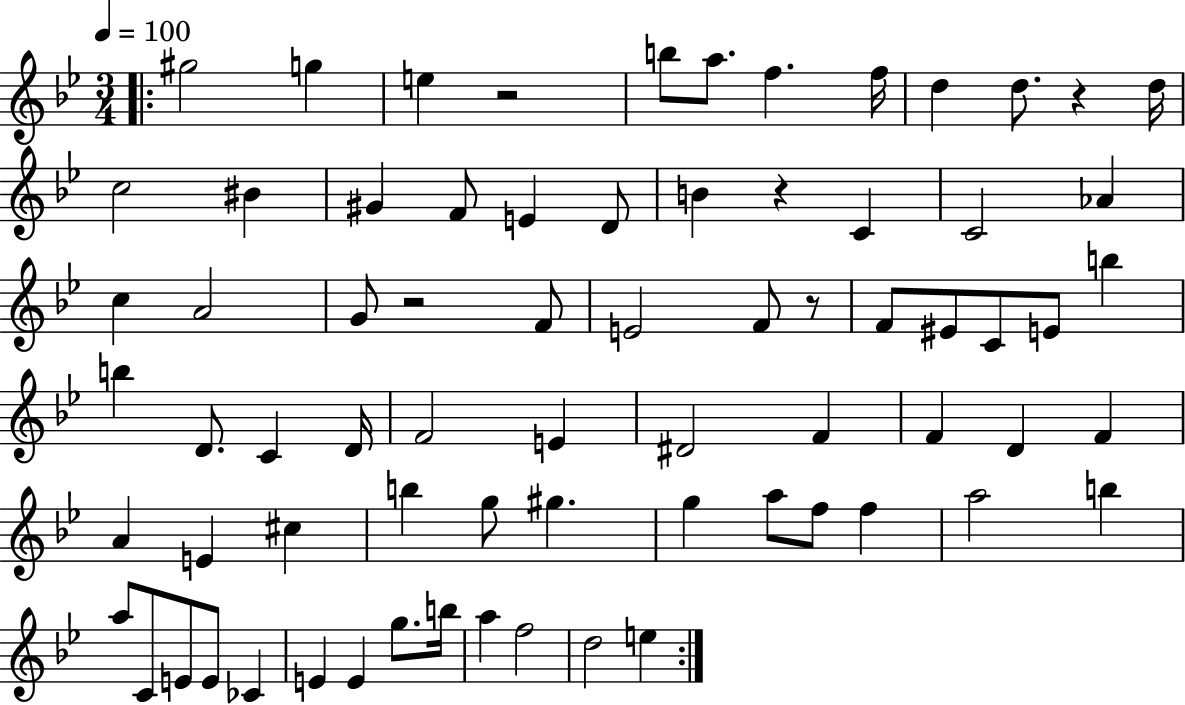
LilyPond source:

{
  \clef treble
  \numericTimeSignature
  \time 3/4
  \key bes \major
  \tempo 4 = 100
  \repeat volta 2 { \bar ".|:" gis''2 g''4 | e''4 r2 | b''8 a''8. f''4. f''16 | d''4 d''8. r4 d''16 | \break c''2 bis'4 | gis'4 f'8 e'4 d'8 | b'4 r4 c'4 | c'2 aes'4 | \break c''4 a'2 | g'8 r2 f'8 | e'2 f'8 r8 | f'8 eis'8 c'8 e'8 b''4 | \break b''4 d'8. c'4 d'16 | f'2 e'4 | dis'2 f'4 | f'4 d'4 f'4 | \break a'4 e'4 cis''4 | b''4 g''8 gis''4. | g''4 a''8 f''8 f''4 | a''2 b''4 | \break a''8 c'8 e'8 e'8 ces'4 | e'4 e'4 g''8. b''16 | a''4 f''2 | d''2 e''4 | \break }
}